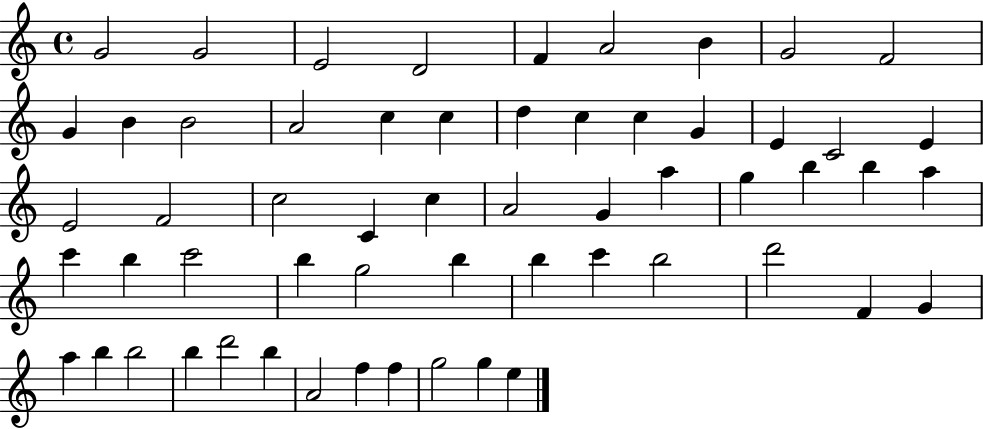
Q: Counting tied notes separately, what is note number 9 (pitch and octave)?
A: F4